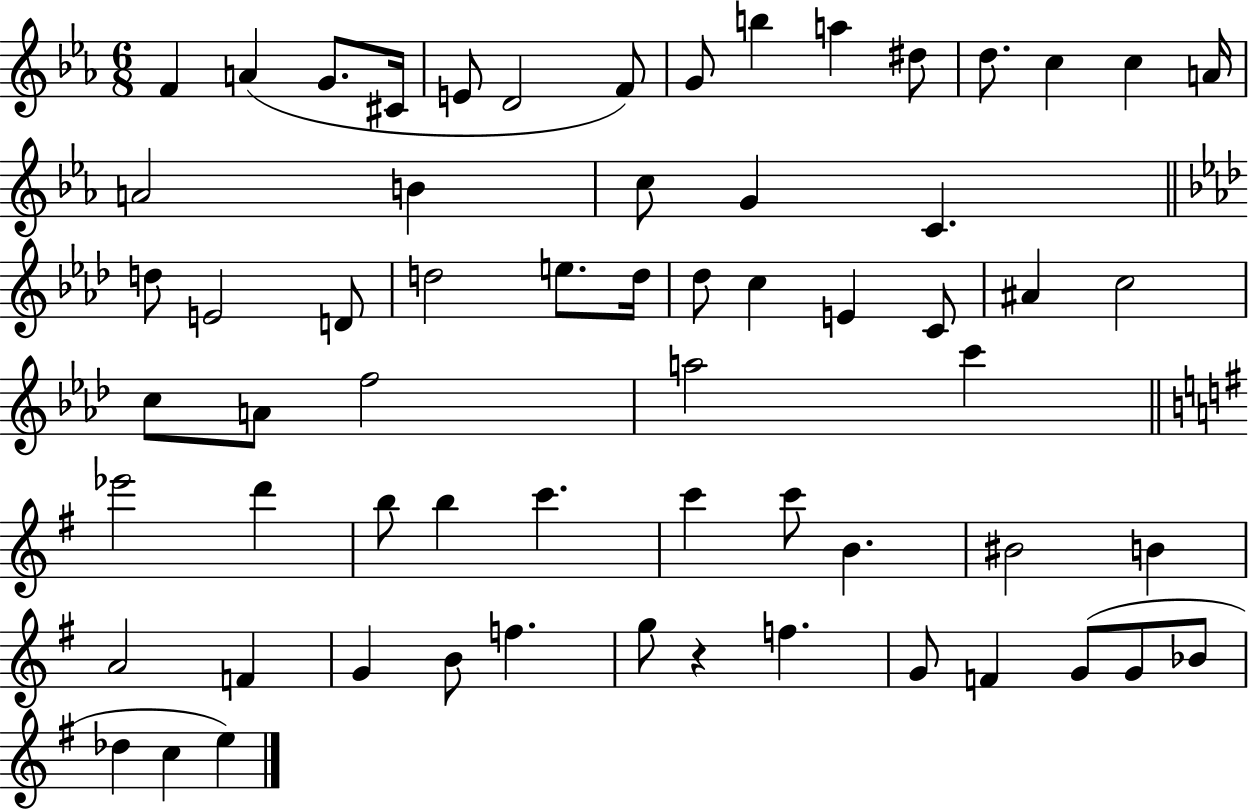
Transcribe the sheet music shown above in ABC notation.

X:1
T:
M:6/8
L:1/8
K:Eb
F2 (=A2 G3/2 ^C/2 | =E D4 F) | G =b2 =a2 ^d | d3/2 c2 c2 =A/2 |
=A4 =B2 | c G2 C3 ||
K:Ab
=d =E4 =D | =d4 =e3/2 =d/2 | d c2 =E2 C | ^A2 c4 |
c =A f4 | =a4 c'2 ||
K:G
_e'4 d'2 | b b2 c'3 | c'2 c' B3 | ^B4 =B2 |
A4 =F2 | G2 B =f3 | g z2 =f3 | G =F2 (G G _B |
_d2 c2 e2) |]